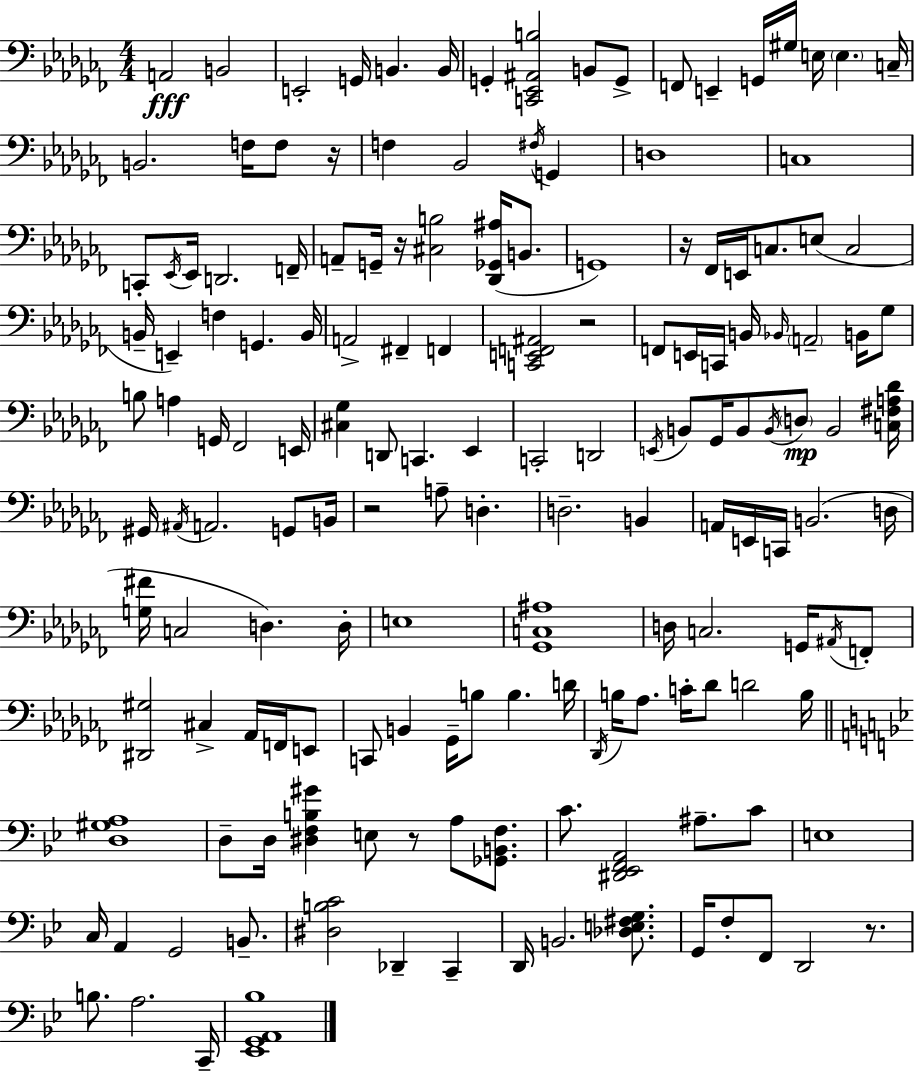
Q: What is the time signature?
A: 4/4